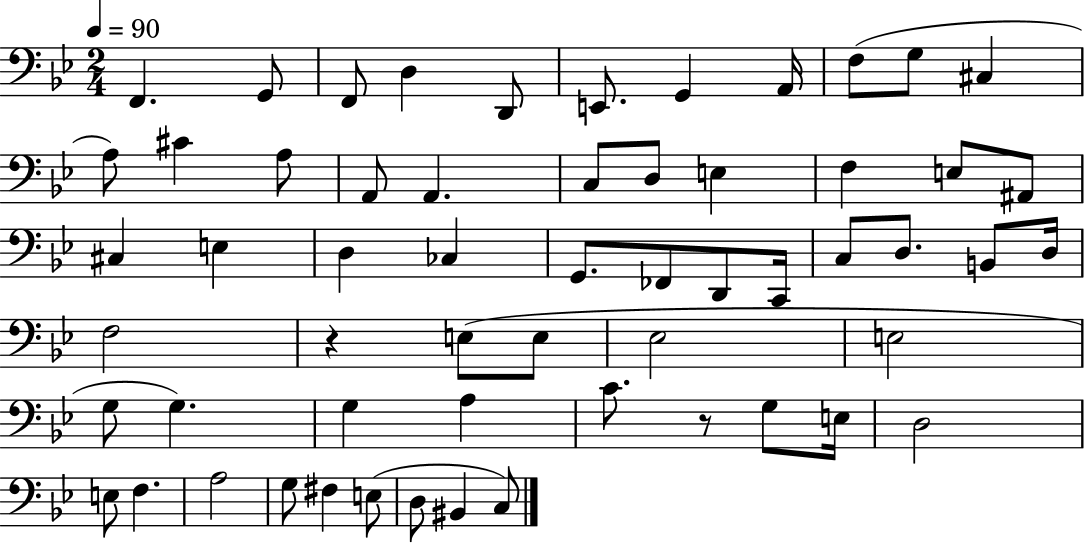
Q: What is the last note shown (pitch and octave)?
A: C3